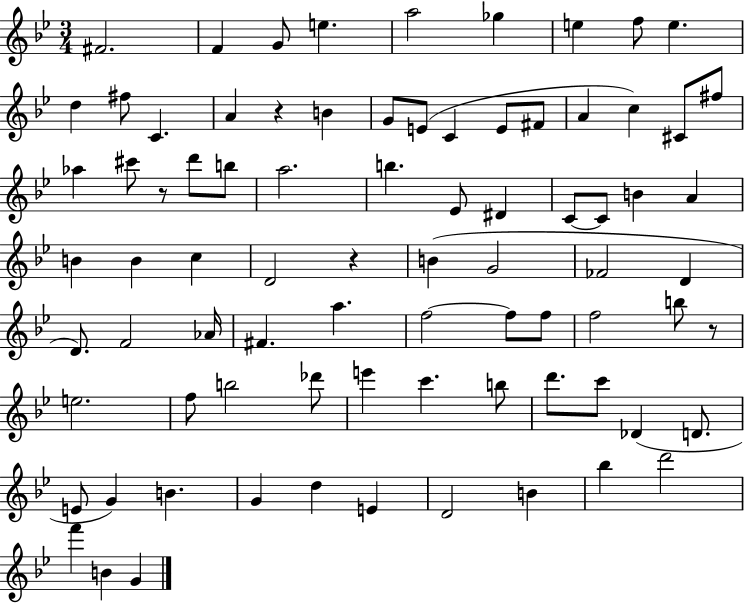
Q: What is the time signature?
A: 3/4